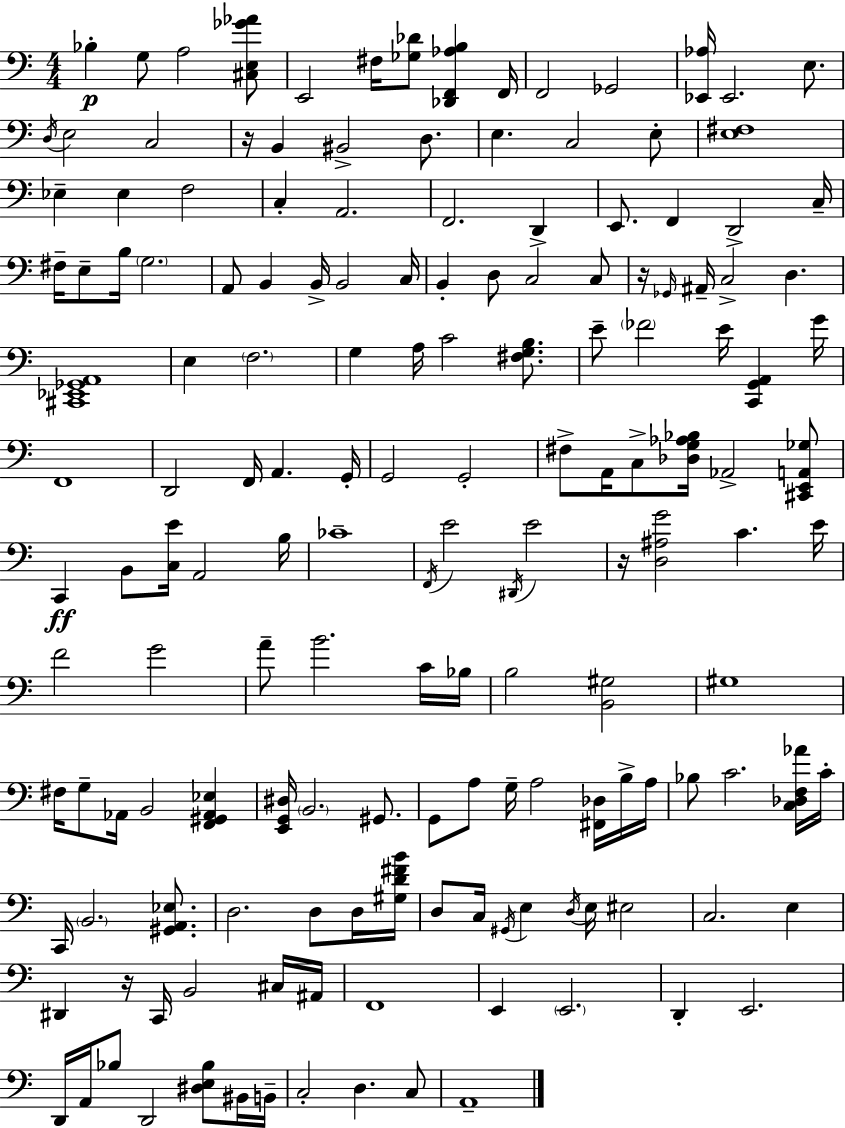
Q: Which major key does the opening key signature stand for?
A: C major